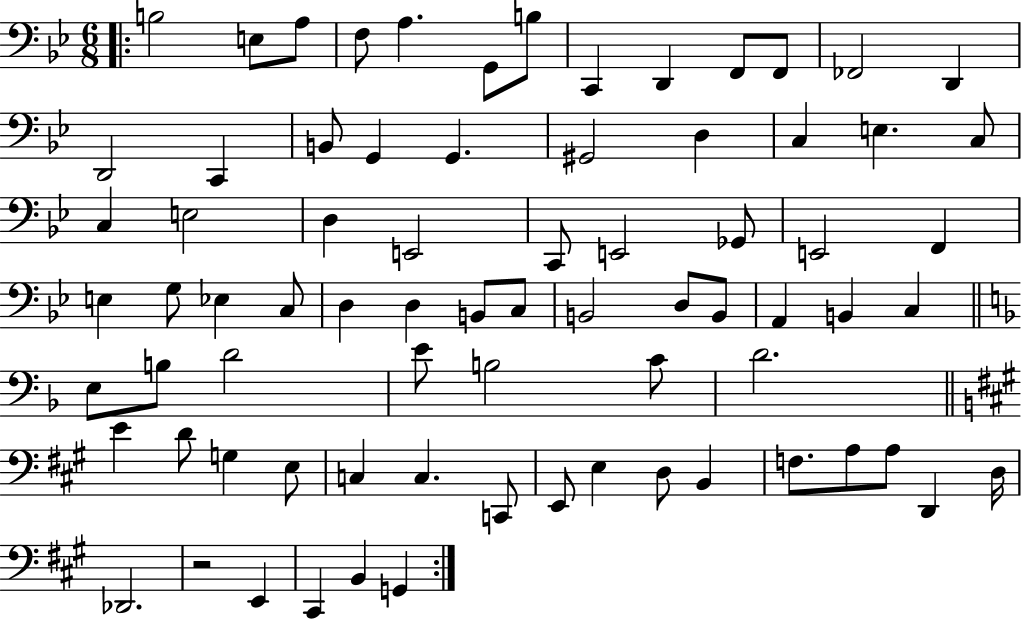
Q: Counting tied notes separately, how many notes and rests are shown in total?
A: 75